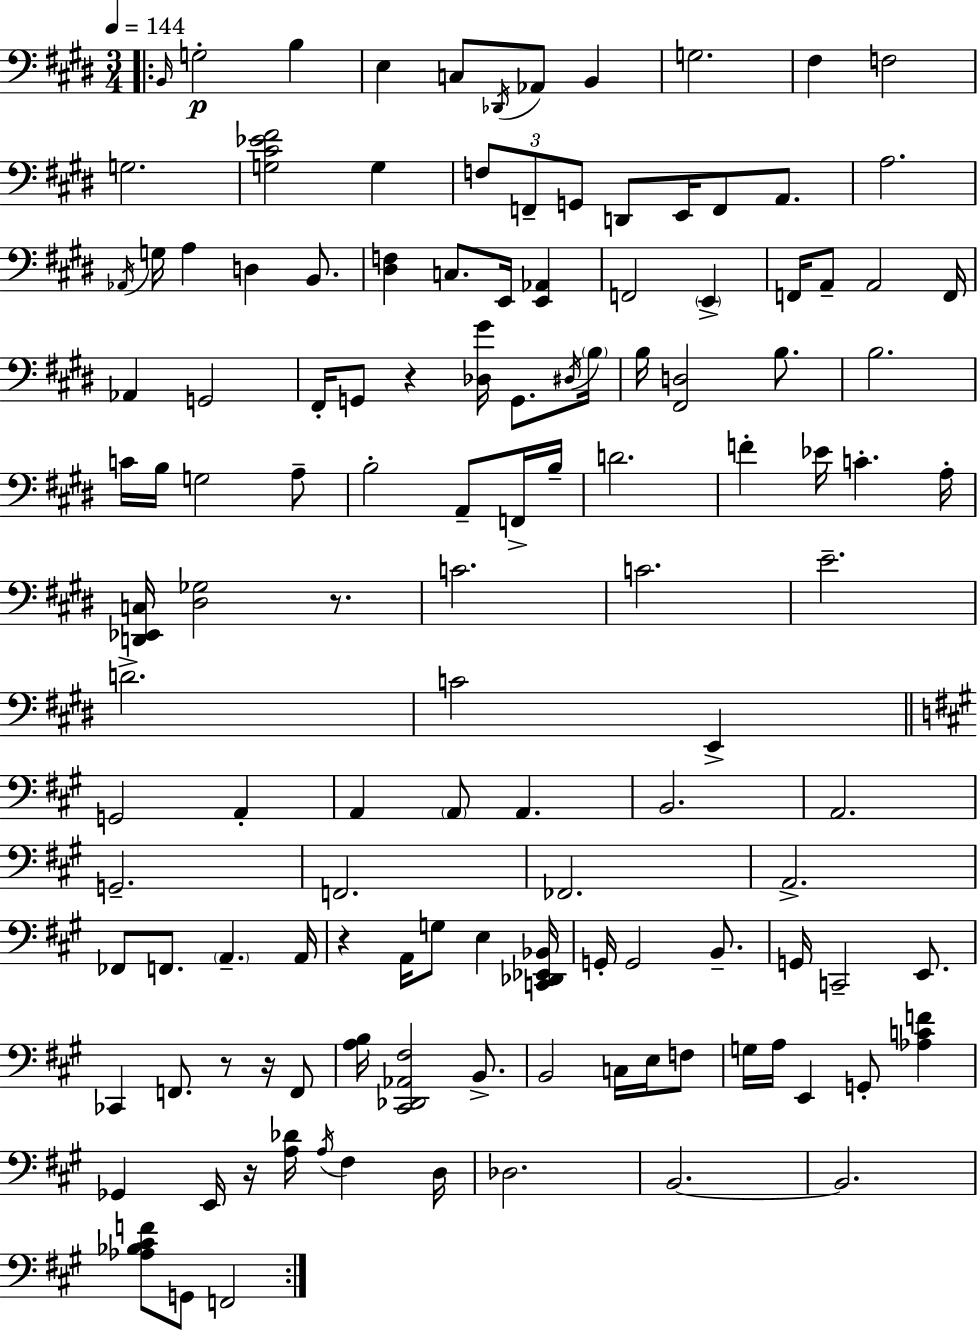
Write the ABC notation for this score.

X:1
T:
M:3/4
L:1/8
Q:1/4=144
K:E clef=bass
|: {B,,/2} !p!.=G,4 B,2 | E,2 =C, {/_D,,/2} _A,, B,,2 | =G,6 | F,2 =F,4 |
=G,6 | [=G,C_EF]4 =G,2 | (3=F, !tenuto!=F,, =G,, =D,, E,,/2 =F,, A,,3/2 | A,6 |
{/_A,,/2} =G,/2 =A,2 =D,2 B,,3/2 | [D,=F,]2 =C,3/2 E,,/2 [E,,_A,,]2 | =F,,4 !accent!E,,2 | =F,,/2 !tenuto!A,, A,,4 =F,,/2 |
_A,,2 =G,,4 | .F,,/2 =G,, z2 [_D,^G]/2 =G,,3/2 {/^D,/2} B,/2 | B,/2 [F,,=D,]4 B,3/2 | B,6 |
=C/2 B,/2 =G,4 !tenuto!A, | .B,4 !tenuto!A,, !accent!=F,,/2 !tenuto!B,/2 | =D6 | .=F2 _E/2 .=C3 .A,/2 |
[=D,,_E,,=C,]/2 [^D,_G,]4 z3/2 | =C6 | =C6 | !tenuto!E6 |
!accent!=D6 | =C4 !accent!E,,2 ||
K:A clef=bass
=G,,4 .A,,2 | A,,2 A,, A,,3 | B,,6 | A,,6 |
!tenuto!=G,,6 | =F,,6 | _F,,6 | !accent!A,,6 |
_F,, =F,,3/2 !tenuto!A,,3 A,,/2 | z2 A,,/2 =G, E,2 [=C,,_D,,_E,,_B,,]/2 | .=G,,/2 =G,,4 !tenuto!B,,3/2 | =G,,/2 !tenuto!=C,,4 E,,3/2 |
_C,,2 =F,,3/2 z z/2 =F,, | [A,B,]/2 [C,,_D,,_A,,F,]4 !accent!B,,3/2 | B,,4 =C,/2 E,/2 =F, | =G,/2 A,/2 E,,2 .=G,, [_A,=C=F]2 |
_G,,2 E,,/2 z/2 [A,_D]/2 {/A,/2} F,2 =D,/2 | _D,6 | B,,6- | B,,6 |
[_A,_B,C=F] =G,, =F,,4 :|